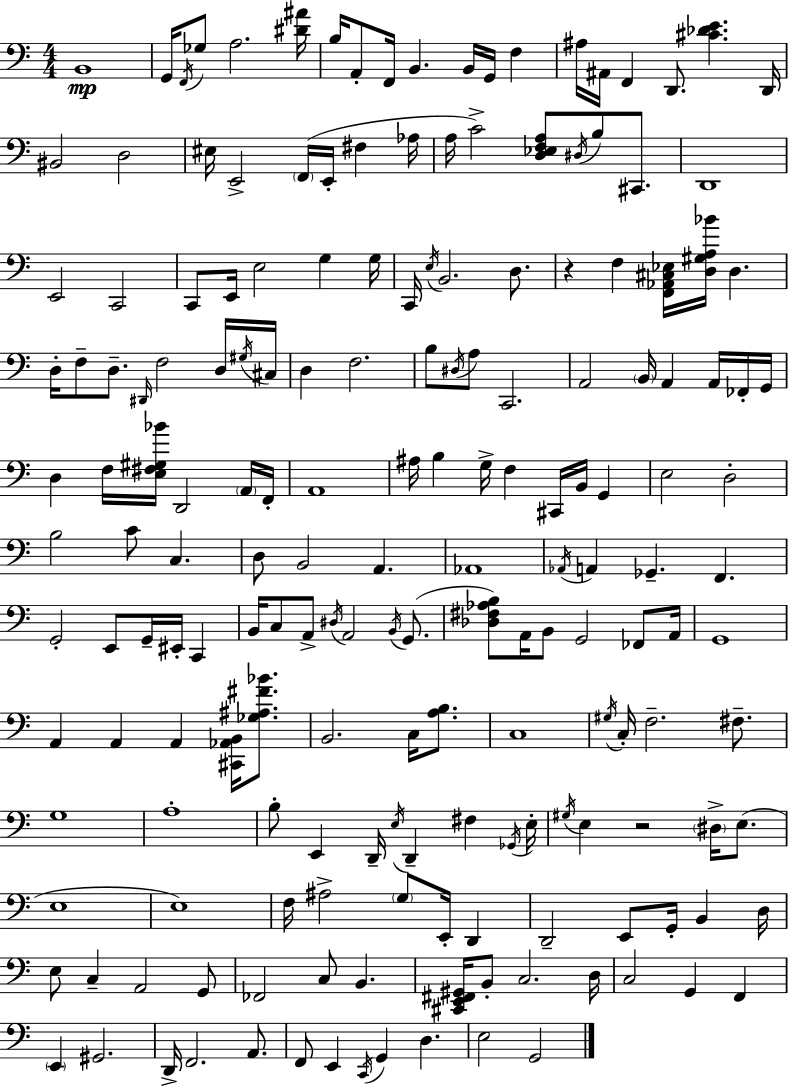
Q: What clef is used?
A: bass